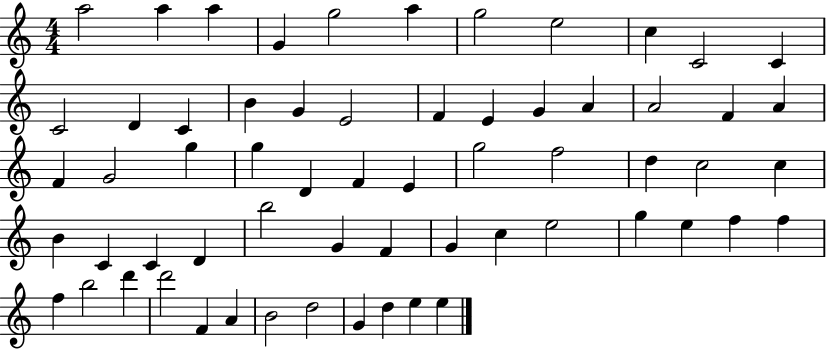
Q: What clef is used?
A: treble